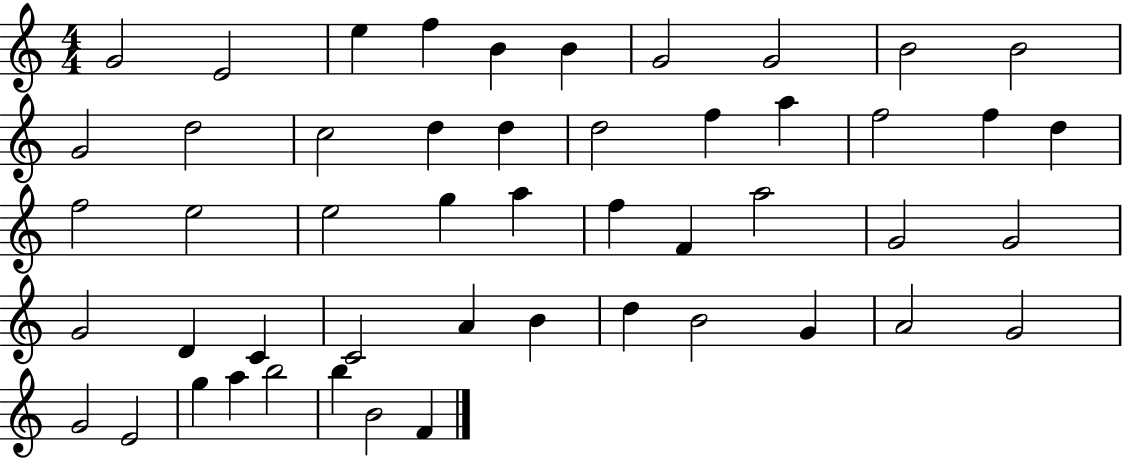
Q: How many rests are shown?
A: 0